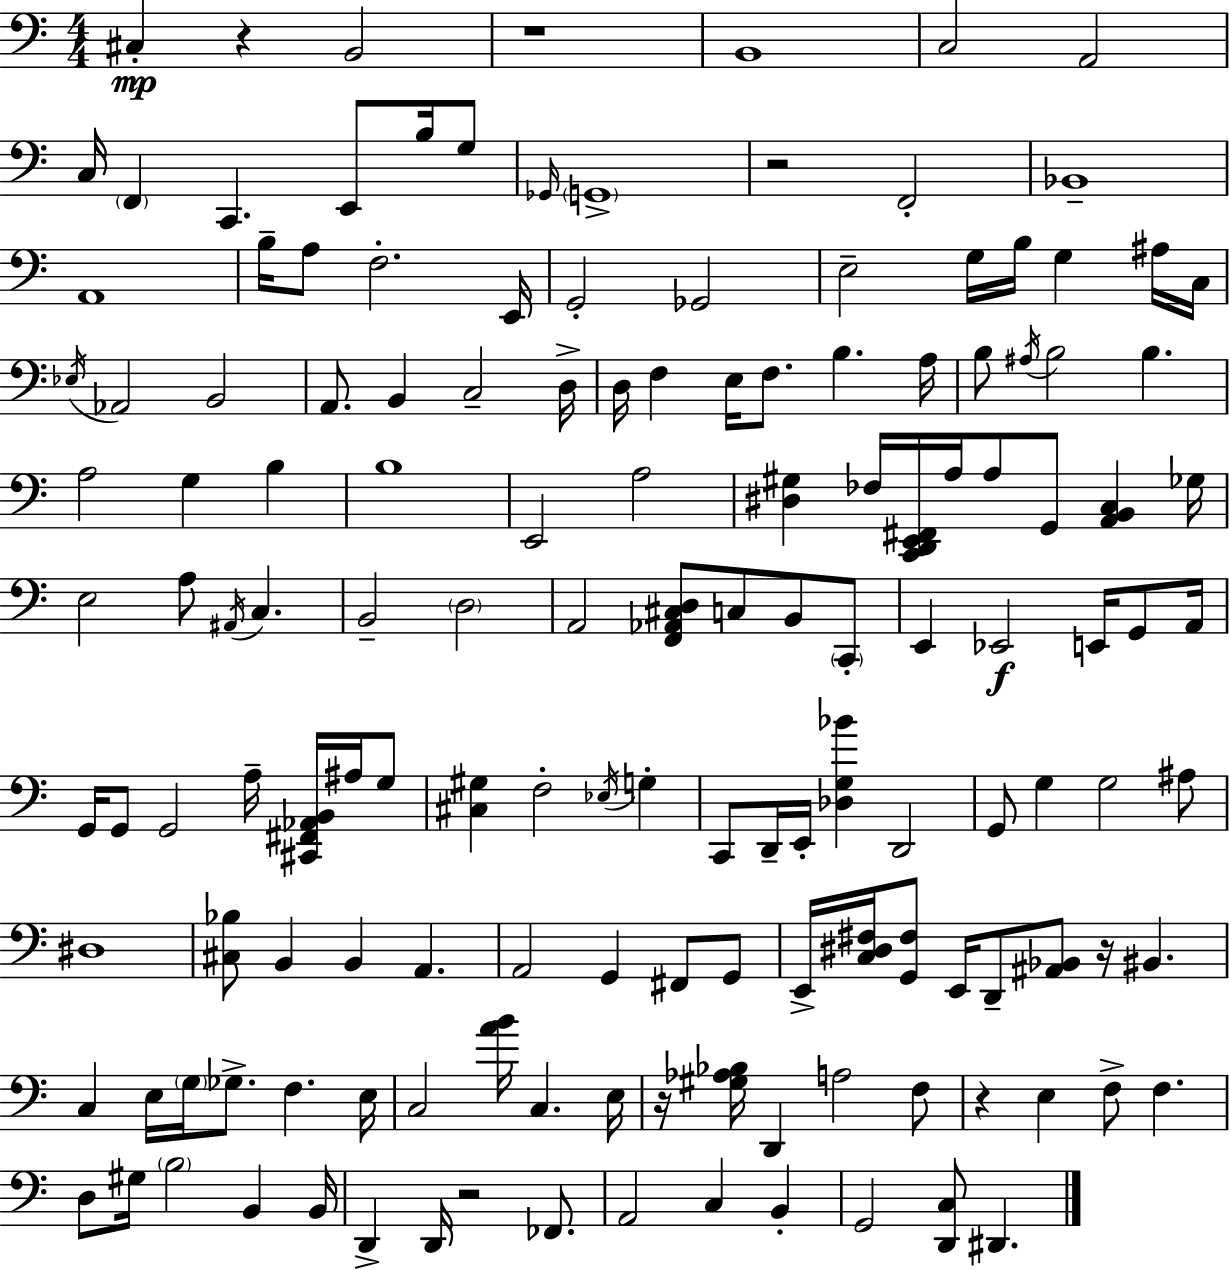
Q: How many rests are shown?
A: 7